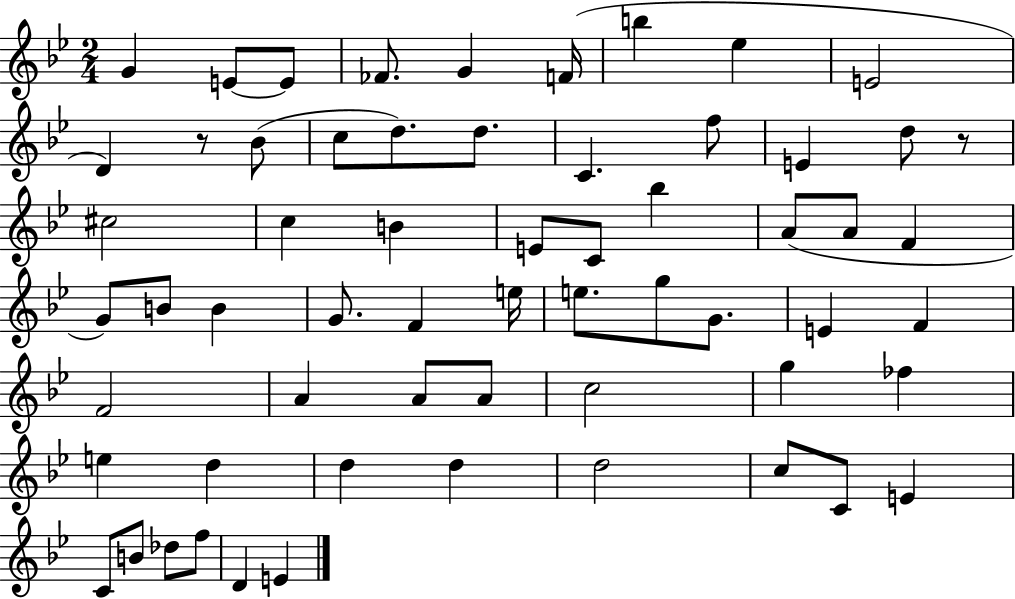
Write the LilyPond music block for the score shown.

{
  \clef treble
  \numericTimeSignature
  \time 2/4
  \key bes \major
  g'4 e'8~ e'8 | fes'8. g'4 f'16( | b''4 ees''4 | e'2 | \break d'4) r8 bes'8( | c''8 d''8.) d''8. | c'4. f''8 | e'4 d''8 r8 | \break cis''2 | c''4 b'4 | e'8 c'8 bes''4 | a'8( a'8 f'4 | \break g'8) b'8 b'4 | g'8. f'4 e''16 | e''8. g''8 g'8. | e'4 f'4 | \break f'2 | a'4 a'8 a'8 | c''2 | g''4 fes''4 | \break e''4 d''4 | d''4 d''4 | d''2 | c''8 c'8 e'4 | \break c'8 b'8 des''8 f''8 | d'4 e'4 | \bar "|."
}